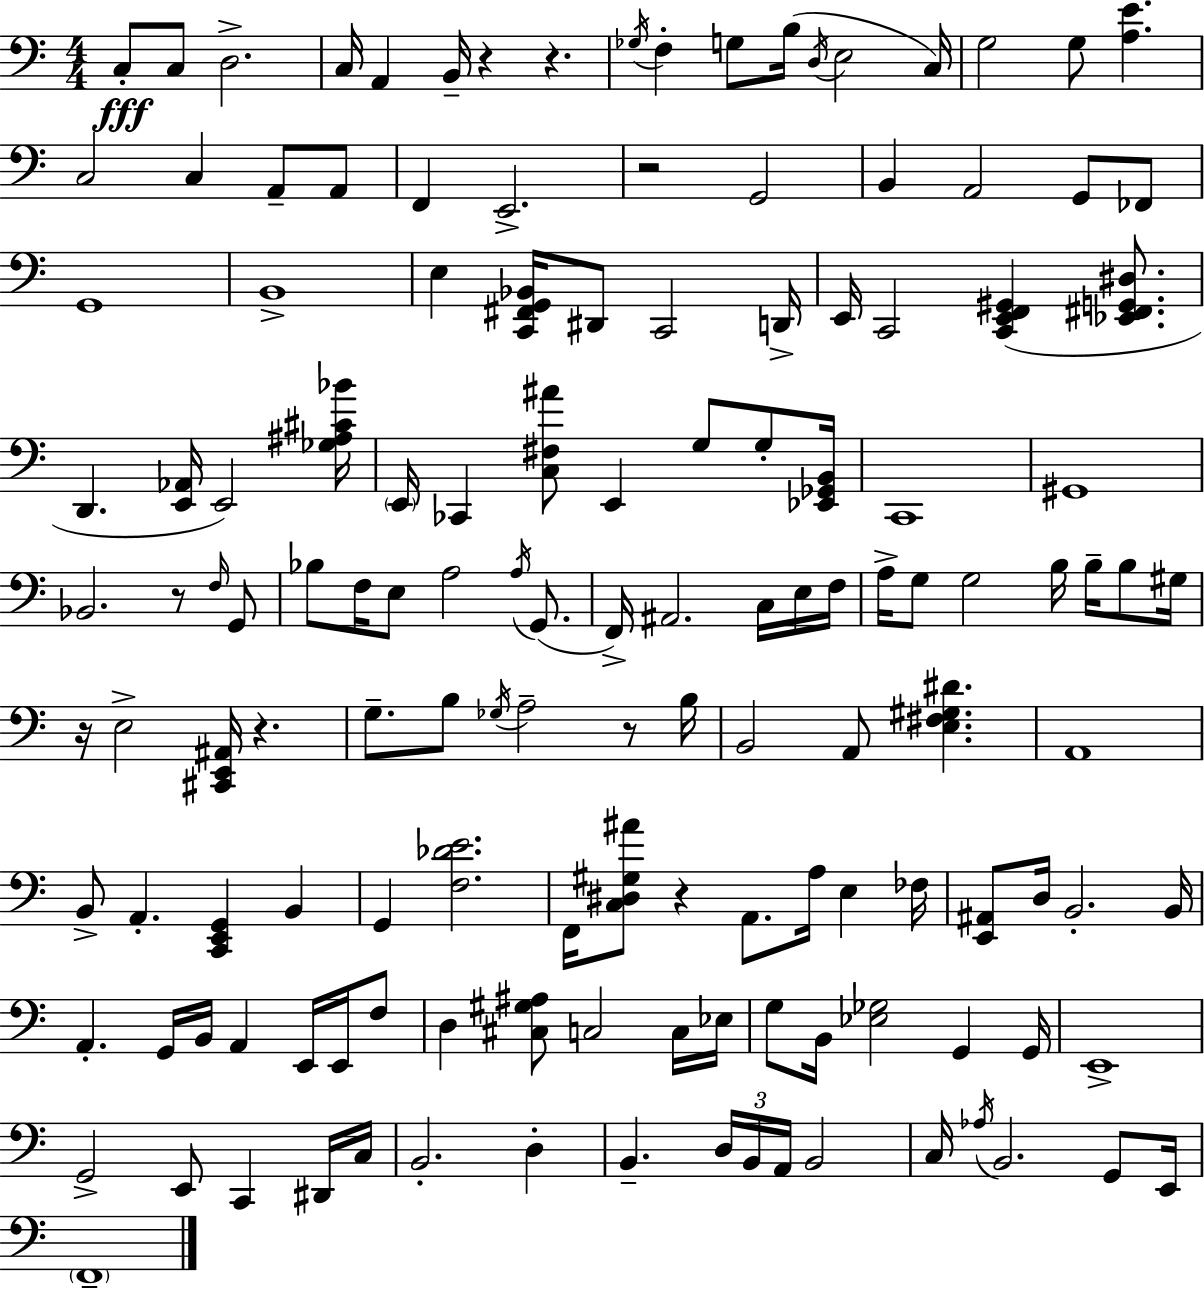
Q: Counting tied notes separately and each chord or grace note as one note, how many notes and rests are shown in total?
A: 143